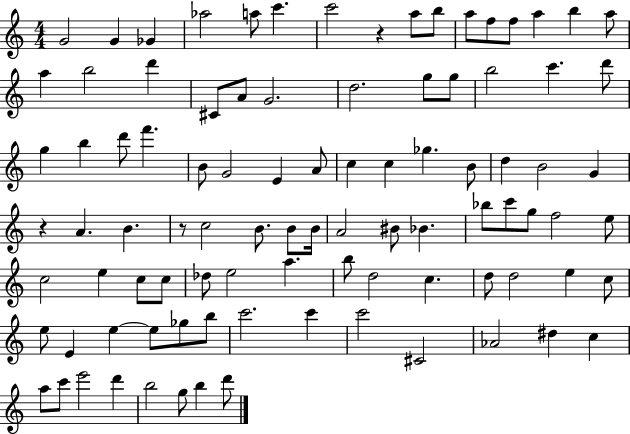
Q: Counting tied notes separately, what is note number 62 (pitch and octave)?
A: E5